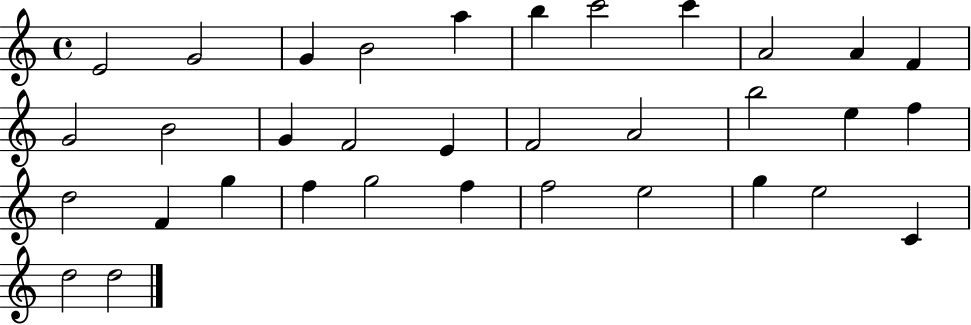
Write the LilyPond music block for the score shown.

{
  \clef treble
  \time 4/4
  \defaultTimeSignature
  \key c \major
  e'2 g'2 | g'4 b'2 a''4 | b''4 c'''2 c'''4 | a'2 a'4 f'4 | \break g'2 b'2 | g'4 f'2 e'4 | f'2 a'2 | b''2 e''4 f''4 | \break d''2 f'4 g''4 | f''4 g''2 f''4 | f''2 e''2 | g''4 e''2 c'4 | \break d''2 d''2 | \bar "|."
}